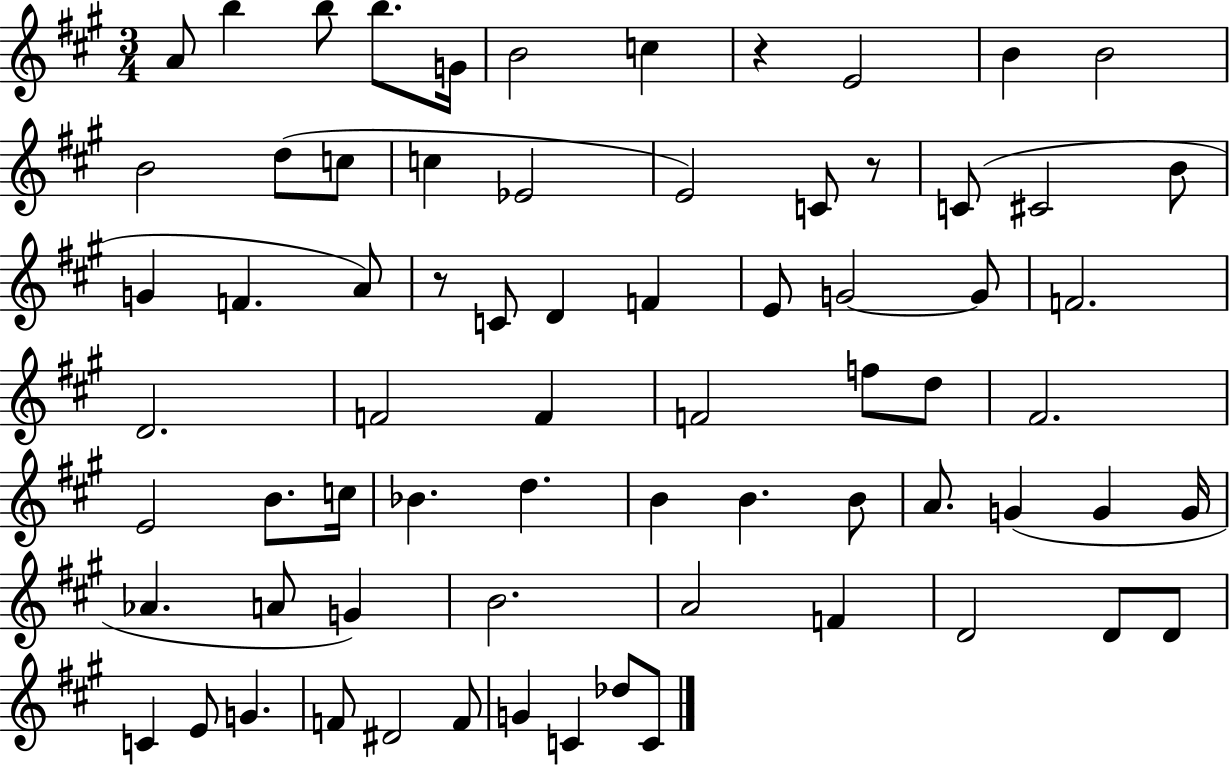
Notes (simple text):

A4/e B5/q B5/e B5/e. G4/s B4/h C5/q R/q E4/h B4/q B4/h B4/h D5/e C5/e C5/q Eb4/h E4/h C4/e R/e C4/e C#4/h B4/e G4/q F4/q. A4/e R/e C4/e D4/q F4/q E4/e G4/h G4/e F4/h. D4/h. F4/h F4/q F4/h F5/e D5/e F#4/h. E4/h B4/e. C5/s Bb4/q. D5/q. B4/q B4/q. B4/e A4/e. G4/q G4/q G4/s Ab4/q. A4/e G4/q B4/h. A4/h F4/q D4/h D4/e D4/e C4/q E4/e G4/q. F4/e D#4/h F4/e G4/q C4/q Db5/e C4/e